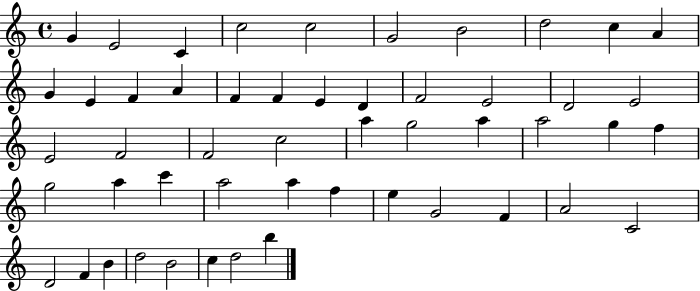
{
  \clef treble
  \time 4/4
  \defaultTimeSignature
  \key c \major
  g'4 e'2 c'4 | c''2 c''2 | g'2 b'2 | d''2 c''4 a'4 | \break g'4 e'4 f'4 a'4 | f'4 f'4 e'4 d'4 | f'2 e'2 | d'2 e'2 | \break e'2 f'2 | f'2 c''2 | a''4 g''2 a''4 | a''2 g''4 f''4 | \break g''2 a''4 c'''4 | a''2 a''4 f''4 | e''4 g'2 f'4 | a'2 c'2 | \break d'2 f'4 b'4 | d''2 b'2 | c''4 d''2 b''4 | \bar "|."
}